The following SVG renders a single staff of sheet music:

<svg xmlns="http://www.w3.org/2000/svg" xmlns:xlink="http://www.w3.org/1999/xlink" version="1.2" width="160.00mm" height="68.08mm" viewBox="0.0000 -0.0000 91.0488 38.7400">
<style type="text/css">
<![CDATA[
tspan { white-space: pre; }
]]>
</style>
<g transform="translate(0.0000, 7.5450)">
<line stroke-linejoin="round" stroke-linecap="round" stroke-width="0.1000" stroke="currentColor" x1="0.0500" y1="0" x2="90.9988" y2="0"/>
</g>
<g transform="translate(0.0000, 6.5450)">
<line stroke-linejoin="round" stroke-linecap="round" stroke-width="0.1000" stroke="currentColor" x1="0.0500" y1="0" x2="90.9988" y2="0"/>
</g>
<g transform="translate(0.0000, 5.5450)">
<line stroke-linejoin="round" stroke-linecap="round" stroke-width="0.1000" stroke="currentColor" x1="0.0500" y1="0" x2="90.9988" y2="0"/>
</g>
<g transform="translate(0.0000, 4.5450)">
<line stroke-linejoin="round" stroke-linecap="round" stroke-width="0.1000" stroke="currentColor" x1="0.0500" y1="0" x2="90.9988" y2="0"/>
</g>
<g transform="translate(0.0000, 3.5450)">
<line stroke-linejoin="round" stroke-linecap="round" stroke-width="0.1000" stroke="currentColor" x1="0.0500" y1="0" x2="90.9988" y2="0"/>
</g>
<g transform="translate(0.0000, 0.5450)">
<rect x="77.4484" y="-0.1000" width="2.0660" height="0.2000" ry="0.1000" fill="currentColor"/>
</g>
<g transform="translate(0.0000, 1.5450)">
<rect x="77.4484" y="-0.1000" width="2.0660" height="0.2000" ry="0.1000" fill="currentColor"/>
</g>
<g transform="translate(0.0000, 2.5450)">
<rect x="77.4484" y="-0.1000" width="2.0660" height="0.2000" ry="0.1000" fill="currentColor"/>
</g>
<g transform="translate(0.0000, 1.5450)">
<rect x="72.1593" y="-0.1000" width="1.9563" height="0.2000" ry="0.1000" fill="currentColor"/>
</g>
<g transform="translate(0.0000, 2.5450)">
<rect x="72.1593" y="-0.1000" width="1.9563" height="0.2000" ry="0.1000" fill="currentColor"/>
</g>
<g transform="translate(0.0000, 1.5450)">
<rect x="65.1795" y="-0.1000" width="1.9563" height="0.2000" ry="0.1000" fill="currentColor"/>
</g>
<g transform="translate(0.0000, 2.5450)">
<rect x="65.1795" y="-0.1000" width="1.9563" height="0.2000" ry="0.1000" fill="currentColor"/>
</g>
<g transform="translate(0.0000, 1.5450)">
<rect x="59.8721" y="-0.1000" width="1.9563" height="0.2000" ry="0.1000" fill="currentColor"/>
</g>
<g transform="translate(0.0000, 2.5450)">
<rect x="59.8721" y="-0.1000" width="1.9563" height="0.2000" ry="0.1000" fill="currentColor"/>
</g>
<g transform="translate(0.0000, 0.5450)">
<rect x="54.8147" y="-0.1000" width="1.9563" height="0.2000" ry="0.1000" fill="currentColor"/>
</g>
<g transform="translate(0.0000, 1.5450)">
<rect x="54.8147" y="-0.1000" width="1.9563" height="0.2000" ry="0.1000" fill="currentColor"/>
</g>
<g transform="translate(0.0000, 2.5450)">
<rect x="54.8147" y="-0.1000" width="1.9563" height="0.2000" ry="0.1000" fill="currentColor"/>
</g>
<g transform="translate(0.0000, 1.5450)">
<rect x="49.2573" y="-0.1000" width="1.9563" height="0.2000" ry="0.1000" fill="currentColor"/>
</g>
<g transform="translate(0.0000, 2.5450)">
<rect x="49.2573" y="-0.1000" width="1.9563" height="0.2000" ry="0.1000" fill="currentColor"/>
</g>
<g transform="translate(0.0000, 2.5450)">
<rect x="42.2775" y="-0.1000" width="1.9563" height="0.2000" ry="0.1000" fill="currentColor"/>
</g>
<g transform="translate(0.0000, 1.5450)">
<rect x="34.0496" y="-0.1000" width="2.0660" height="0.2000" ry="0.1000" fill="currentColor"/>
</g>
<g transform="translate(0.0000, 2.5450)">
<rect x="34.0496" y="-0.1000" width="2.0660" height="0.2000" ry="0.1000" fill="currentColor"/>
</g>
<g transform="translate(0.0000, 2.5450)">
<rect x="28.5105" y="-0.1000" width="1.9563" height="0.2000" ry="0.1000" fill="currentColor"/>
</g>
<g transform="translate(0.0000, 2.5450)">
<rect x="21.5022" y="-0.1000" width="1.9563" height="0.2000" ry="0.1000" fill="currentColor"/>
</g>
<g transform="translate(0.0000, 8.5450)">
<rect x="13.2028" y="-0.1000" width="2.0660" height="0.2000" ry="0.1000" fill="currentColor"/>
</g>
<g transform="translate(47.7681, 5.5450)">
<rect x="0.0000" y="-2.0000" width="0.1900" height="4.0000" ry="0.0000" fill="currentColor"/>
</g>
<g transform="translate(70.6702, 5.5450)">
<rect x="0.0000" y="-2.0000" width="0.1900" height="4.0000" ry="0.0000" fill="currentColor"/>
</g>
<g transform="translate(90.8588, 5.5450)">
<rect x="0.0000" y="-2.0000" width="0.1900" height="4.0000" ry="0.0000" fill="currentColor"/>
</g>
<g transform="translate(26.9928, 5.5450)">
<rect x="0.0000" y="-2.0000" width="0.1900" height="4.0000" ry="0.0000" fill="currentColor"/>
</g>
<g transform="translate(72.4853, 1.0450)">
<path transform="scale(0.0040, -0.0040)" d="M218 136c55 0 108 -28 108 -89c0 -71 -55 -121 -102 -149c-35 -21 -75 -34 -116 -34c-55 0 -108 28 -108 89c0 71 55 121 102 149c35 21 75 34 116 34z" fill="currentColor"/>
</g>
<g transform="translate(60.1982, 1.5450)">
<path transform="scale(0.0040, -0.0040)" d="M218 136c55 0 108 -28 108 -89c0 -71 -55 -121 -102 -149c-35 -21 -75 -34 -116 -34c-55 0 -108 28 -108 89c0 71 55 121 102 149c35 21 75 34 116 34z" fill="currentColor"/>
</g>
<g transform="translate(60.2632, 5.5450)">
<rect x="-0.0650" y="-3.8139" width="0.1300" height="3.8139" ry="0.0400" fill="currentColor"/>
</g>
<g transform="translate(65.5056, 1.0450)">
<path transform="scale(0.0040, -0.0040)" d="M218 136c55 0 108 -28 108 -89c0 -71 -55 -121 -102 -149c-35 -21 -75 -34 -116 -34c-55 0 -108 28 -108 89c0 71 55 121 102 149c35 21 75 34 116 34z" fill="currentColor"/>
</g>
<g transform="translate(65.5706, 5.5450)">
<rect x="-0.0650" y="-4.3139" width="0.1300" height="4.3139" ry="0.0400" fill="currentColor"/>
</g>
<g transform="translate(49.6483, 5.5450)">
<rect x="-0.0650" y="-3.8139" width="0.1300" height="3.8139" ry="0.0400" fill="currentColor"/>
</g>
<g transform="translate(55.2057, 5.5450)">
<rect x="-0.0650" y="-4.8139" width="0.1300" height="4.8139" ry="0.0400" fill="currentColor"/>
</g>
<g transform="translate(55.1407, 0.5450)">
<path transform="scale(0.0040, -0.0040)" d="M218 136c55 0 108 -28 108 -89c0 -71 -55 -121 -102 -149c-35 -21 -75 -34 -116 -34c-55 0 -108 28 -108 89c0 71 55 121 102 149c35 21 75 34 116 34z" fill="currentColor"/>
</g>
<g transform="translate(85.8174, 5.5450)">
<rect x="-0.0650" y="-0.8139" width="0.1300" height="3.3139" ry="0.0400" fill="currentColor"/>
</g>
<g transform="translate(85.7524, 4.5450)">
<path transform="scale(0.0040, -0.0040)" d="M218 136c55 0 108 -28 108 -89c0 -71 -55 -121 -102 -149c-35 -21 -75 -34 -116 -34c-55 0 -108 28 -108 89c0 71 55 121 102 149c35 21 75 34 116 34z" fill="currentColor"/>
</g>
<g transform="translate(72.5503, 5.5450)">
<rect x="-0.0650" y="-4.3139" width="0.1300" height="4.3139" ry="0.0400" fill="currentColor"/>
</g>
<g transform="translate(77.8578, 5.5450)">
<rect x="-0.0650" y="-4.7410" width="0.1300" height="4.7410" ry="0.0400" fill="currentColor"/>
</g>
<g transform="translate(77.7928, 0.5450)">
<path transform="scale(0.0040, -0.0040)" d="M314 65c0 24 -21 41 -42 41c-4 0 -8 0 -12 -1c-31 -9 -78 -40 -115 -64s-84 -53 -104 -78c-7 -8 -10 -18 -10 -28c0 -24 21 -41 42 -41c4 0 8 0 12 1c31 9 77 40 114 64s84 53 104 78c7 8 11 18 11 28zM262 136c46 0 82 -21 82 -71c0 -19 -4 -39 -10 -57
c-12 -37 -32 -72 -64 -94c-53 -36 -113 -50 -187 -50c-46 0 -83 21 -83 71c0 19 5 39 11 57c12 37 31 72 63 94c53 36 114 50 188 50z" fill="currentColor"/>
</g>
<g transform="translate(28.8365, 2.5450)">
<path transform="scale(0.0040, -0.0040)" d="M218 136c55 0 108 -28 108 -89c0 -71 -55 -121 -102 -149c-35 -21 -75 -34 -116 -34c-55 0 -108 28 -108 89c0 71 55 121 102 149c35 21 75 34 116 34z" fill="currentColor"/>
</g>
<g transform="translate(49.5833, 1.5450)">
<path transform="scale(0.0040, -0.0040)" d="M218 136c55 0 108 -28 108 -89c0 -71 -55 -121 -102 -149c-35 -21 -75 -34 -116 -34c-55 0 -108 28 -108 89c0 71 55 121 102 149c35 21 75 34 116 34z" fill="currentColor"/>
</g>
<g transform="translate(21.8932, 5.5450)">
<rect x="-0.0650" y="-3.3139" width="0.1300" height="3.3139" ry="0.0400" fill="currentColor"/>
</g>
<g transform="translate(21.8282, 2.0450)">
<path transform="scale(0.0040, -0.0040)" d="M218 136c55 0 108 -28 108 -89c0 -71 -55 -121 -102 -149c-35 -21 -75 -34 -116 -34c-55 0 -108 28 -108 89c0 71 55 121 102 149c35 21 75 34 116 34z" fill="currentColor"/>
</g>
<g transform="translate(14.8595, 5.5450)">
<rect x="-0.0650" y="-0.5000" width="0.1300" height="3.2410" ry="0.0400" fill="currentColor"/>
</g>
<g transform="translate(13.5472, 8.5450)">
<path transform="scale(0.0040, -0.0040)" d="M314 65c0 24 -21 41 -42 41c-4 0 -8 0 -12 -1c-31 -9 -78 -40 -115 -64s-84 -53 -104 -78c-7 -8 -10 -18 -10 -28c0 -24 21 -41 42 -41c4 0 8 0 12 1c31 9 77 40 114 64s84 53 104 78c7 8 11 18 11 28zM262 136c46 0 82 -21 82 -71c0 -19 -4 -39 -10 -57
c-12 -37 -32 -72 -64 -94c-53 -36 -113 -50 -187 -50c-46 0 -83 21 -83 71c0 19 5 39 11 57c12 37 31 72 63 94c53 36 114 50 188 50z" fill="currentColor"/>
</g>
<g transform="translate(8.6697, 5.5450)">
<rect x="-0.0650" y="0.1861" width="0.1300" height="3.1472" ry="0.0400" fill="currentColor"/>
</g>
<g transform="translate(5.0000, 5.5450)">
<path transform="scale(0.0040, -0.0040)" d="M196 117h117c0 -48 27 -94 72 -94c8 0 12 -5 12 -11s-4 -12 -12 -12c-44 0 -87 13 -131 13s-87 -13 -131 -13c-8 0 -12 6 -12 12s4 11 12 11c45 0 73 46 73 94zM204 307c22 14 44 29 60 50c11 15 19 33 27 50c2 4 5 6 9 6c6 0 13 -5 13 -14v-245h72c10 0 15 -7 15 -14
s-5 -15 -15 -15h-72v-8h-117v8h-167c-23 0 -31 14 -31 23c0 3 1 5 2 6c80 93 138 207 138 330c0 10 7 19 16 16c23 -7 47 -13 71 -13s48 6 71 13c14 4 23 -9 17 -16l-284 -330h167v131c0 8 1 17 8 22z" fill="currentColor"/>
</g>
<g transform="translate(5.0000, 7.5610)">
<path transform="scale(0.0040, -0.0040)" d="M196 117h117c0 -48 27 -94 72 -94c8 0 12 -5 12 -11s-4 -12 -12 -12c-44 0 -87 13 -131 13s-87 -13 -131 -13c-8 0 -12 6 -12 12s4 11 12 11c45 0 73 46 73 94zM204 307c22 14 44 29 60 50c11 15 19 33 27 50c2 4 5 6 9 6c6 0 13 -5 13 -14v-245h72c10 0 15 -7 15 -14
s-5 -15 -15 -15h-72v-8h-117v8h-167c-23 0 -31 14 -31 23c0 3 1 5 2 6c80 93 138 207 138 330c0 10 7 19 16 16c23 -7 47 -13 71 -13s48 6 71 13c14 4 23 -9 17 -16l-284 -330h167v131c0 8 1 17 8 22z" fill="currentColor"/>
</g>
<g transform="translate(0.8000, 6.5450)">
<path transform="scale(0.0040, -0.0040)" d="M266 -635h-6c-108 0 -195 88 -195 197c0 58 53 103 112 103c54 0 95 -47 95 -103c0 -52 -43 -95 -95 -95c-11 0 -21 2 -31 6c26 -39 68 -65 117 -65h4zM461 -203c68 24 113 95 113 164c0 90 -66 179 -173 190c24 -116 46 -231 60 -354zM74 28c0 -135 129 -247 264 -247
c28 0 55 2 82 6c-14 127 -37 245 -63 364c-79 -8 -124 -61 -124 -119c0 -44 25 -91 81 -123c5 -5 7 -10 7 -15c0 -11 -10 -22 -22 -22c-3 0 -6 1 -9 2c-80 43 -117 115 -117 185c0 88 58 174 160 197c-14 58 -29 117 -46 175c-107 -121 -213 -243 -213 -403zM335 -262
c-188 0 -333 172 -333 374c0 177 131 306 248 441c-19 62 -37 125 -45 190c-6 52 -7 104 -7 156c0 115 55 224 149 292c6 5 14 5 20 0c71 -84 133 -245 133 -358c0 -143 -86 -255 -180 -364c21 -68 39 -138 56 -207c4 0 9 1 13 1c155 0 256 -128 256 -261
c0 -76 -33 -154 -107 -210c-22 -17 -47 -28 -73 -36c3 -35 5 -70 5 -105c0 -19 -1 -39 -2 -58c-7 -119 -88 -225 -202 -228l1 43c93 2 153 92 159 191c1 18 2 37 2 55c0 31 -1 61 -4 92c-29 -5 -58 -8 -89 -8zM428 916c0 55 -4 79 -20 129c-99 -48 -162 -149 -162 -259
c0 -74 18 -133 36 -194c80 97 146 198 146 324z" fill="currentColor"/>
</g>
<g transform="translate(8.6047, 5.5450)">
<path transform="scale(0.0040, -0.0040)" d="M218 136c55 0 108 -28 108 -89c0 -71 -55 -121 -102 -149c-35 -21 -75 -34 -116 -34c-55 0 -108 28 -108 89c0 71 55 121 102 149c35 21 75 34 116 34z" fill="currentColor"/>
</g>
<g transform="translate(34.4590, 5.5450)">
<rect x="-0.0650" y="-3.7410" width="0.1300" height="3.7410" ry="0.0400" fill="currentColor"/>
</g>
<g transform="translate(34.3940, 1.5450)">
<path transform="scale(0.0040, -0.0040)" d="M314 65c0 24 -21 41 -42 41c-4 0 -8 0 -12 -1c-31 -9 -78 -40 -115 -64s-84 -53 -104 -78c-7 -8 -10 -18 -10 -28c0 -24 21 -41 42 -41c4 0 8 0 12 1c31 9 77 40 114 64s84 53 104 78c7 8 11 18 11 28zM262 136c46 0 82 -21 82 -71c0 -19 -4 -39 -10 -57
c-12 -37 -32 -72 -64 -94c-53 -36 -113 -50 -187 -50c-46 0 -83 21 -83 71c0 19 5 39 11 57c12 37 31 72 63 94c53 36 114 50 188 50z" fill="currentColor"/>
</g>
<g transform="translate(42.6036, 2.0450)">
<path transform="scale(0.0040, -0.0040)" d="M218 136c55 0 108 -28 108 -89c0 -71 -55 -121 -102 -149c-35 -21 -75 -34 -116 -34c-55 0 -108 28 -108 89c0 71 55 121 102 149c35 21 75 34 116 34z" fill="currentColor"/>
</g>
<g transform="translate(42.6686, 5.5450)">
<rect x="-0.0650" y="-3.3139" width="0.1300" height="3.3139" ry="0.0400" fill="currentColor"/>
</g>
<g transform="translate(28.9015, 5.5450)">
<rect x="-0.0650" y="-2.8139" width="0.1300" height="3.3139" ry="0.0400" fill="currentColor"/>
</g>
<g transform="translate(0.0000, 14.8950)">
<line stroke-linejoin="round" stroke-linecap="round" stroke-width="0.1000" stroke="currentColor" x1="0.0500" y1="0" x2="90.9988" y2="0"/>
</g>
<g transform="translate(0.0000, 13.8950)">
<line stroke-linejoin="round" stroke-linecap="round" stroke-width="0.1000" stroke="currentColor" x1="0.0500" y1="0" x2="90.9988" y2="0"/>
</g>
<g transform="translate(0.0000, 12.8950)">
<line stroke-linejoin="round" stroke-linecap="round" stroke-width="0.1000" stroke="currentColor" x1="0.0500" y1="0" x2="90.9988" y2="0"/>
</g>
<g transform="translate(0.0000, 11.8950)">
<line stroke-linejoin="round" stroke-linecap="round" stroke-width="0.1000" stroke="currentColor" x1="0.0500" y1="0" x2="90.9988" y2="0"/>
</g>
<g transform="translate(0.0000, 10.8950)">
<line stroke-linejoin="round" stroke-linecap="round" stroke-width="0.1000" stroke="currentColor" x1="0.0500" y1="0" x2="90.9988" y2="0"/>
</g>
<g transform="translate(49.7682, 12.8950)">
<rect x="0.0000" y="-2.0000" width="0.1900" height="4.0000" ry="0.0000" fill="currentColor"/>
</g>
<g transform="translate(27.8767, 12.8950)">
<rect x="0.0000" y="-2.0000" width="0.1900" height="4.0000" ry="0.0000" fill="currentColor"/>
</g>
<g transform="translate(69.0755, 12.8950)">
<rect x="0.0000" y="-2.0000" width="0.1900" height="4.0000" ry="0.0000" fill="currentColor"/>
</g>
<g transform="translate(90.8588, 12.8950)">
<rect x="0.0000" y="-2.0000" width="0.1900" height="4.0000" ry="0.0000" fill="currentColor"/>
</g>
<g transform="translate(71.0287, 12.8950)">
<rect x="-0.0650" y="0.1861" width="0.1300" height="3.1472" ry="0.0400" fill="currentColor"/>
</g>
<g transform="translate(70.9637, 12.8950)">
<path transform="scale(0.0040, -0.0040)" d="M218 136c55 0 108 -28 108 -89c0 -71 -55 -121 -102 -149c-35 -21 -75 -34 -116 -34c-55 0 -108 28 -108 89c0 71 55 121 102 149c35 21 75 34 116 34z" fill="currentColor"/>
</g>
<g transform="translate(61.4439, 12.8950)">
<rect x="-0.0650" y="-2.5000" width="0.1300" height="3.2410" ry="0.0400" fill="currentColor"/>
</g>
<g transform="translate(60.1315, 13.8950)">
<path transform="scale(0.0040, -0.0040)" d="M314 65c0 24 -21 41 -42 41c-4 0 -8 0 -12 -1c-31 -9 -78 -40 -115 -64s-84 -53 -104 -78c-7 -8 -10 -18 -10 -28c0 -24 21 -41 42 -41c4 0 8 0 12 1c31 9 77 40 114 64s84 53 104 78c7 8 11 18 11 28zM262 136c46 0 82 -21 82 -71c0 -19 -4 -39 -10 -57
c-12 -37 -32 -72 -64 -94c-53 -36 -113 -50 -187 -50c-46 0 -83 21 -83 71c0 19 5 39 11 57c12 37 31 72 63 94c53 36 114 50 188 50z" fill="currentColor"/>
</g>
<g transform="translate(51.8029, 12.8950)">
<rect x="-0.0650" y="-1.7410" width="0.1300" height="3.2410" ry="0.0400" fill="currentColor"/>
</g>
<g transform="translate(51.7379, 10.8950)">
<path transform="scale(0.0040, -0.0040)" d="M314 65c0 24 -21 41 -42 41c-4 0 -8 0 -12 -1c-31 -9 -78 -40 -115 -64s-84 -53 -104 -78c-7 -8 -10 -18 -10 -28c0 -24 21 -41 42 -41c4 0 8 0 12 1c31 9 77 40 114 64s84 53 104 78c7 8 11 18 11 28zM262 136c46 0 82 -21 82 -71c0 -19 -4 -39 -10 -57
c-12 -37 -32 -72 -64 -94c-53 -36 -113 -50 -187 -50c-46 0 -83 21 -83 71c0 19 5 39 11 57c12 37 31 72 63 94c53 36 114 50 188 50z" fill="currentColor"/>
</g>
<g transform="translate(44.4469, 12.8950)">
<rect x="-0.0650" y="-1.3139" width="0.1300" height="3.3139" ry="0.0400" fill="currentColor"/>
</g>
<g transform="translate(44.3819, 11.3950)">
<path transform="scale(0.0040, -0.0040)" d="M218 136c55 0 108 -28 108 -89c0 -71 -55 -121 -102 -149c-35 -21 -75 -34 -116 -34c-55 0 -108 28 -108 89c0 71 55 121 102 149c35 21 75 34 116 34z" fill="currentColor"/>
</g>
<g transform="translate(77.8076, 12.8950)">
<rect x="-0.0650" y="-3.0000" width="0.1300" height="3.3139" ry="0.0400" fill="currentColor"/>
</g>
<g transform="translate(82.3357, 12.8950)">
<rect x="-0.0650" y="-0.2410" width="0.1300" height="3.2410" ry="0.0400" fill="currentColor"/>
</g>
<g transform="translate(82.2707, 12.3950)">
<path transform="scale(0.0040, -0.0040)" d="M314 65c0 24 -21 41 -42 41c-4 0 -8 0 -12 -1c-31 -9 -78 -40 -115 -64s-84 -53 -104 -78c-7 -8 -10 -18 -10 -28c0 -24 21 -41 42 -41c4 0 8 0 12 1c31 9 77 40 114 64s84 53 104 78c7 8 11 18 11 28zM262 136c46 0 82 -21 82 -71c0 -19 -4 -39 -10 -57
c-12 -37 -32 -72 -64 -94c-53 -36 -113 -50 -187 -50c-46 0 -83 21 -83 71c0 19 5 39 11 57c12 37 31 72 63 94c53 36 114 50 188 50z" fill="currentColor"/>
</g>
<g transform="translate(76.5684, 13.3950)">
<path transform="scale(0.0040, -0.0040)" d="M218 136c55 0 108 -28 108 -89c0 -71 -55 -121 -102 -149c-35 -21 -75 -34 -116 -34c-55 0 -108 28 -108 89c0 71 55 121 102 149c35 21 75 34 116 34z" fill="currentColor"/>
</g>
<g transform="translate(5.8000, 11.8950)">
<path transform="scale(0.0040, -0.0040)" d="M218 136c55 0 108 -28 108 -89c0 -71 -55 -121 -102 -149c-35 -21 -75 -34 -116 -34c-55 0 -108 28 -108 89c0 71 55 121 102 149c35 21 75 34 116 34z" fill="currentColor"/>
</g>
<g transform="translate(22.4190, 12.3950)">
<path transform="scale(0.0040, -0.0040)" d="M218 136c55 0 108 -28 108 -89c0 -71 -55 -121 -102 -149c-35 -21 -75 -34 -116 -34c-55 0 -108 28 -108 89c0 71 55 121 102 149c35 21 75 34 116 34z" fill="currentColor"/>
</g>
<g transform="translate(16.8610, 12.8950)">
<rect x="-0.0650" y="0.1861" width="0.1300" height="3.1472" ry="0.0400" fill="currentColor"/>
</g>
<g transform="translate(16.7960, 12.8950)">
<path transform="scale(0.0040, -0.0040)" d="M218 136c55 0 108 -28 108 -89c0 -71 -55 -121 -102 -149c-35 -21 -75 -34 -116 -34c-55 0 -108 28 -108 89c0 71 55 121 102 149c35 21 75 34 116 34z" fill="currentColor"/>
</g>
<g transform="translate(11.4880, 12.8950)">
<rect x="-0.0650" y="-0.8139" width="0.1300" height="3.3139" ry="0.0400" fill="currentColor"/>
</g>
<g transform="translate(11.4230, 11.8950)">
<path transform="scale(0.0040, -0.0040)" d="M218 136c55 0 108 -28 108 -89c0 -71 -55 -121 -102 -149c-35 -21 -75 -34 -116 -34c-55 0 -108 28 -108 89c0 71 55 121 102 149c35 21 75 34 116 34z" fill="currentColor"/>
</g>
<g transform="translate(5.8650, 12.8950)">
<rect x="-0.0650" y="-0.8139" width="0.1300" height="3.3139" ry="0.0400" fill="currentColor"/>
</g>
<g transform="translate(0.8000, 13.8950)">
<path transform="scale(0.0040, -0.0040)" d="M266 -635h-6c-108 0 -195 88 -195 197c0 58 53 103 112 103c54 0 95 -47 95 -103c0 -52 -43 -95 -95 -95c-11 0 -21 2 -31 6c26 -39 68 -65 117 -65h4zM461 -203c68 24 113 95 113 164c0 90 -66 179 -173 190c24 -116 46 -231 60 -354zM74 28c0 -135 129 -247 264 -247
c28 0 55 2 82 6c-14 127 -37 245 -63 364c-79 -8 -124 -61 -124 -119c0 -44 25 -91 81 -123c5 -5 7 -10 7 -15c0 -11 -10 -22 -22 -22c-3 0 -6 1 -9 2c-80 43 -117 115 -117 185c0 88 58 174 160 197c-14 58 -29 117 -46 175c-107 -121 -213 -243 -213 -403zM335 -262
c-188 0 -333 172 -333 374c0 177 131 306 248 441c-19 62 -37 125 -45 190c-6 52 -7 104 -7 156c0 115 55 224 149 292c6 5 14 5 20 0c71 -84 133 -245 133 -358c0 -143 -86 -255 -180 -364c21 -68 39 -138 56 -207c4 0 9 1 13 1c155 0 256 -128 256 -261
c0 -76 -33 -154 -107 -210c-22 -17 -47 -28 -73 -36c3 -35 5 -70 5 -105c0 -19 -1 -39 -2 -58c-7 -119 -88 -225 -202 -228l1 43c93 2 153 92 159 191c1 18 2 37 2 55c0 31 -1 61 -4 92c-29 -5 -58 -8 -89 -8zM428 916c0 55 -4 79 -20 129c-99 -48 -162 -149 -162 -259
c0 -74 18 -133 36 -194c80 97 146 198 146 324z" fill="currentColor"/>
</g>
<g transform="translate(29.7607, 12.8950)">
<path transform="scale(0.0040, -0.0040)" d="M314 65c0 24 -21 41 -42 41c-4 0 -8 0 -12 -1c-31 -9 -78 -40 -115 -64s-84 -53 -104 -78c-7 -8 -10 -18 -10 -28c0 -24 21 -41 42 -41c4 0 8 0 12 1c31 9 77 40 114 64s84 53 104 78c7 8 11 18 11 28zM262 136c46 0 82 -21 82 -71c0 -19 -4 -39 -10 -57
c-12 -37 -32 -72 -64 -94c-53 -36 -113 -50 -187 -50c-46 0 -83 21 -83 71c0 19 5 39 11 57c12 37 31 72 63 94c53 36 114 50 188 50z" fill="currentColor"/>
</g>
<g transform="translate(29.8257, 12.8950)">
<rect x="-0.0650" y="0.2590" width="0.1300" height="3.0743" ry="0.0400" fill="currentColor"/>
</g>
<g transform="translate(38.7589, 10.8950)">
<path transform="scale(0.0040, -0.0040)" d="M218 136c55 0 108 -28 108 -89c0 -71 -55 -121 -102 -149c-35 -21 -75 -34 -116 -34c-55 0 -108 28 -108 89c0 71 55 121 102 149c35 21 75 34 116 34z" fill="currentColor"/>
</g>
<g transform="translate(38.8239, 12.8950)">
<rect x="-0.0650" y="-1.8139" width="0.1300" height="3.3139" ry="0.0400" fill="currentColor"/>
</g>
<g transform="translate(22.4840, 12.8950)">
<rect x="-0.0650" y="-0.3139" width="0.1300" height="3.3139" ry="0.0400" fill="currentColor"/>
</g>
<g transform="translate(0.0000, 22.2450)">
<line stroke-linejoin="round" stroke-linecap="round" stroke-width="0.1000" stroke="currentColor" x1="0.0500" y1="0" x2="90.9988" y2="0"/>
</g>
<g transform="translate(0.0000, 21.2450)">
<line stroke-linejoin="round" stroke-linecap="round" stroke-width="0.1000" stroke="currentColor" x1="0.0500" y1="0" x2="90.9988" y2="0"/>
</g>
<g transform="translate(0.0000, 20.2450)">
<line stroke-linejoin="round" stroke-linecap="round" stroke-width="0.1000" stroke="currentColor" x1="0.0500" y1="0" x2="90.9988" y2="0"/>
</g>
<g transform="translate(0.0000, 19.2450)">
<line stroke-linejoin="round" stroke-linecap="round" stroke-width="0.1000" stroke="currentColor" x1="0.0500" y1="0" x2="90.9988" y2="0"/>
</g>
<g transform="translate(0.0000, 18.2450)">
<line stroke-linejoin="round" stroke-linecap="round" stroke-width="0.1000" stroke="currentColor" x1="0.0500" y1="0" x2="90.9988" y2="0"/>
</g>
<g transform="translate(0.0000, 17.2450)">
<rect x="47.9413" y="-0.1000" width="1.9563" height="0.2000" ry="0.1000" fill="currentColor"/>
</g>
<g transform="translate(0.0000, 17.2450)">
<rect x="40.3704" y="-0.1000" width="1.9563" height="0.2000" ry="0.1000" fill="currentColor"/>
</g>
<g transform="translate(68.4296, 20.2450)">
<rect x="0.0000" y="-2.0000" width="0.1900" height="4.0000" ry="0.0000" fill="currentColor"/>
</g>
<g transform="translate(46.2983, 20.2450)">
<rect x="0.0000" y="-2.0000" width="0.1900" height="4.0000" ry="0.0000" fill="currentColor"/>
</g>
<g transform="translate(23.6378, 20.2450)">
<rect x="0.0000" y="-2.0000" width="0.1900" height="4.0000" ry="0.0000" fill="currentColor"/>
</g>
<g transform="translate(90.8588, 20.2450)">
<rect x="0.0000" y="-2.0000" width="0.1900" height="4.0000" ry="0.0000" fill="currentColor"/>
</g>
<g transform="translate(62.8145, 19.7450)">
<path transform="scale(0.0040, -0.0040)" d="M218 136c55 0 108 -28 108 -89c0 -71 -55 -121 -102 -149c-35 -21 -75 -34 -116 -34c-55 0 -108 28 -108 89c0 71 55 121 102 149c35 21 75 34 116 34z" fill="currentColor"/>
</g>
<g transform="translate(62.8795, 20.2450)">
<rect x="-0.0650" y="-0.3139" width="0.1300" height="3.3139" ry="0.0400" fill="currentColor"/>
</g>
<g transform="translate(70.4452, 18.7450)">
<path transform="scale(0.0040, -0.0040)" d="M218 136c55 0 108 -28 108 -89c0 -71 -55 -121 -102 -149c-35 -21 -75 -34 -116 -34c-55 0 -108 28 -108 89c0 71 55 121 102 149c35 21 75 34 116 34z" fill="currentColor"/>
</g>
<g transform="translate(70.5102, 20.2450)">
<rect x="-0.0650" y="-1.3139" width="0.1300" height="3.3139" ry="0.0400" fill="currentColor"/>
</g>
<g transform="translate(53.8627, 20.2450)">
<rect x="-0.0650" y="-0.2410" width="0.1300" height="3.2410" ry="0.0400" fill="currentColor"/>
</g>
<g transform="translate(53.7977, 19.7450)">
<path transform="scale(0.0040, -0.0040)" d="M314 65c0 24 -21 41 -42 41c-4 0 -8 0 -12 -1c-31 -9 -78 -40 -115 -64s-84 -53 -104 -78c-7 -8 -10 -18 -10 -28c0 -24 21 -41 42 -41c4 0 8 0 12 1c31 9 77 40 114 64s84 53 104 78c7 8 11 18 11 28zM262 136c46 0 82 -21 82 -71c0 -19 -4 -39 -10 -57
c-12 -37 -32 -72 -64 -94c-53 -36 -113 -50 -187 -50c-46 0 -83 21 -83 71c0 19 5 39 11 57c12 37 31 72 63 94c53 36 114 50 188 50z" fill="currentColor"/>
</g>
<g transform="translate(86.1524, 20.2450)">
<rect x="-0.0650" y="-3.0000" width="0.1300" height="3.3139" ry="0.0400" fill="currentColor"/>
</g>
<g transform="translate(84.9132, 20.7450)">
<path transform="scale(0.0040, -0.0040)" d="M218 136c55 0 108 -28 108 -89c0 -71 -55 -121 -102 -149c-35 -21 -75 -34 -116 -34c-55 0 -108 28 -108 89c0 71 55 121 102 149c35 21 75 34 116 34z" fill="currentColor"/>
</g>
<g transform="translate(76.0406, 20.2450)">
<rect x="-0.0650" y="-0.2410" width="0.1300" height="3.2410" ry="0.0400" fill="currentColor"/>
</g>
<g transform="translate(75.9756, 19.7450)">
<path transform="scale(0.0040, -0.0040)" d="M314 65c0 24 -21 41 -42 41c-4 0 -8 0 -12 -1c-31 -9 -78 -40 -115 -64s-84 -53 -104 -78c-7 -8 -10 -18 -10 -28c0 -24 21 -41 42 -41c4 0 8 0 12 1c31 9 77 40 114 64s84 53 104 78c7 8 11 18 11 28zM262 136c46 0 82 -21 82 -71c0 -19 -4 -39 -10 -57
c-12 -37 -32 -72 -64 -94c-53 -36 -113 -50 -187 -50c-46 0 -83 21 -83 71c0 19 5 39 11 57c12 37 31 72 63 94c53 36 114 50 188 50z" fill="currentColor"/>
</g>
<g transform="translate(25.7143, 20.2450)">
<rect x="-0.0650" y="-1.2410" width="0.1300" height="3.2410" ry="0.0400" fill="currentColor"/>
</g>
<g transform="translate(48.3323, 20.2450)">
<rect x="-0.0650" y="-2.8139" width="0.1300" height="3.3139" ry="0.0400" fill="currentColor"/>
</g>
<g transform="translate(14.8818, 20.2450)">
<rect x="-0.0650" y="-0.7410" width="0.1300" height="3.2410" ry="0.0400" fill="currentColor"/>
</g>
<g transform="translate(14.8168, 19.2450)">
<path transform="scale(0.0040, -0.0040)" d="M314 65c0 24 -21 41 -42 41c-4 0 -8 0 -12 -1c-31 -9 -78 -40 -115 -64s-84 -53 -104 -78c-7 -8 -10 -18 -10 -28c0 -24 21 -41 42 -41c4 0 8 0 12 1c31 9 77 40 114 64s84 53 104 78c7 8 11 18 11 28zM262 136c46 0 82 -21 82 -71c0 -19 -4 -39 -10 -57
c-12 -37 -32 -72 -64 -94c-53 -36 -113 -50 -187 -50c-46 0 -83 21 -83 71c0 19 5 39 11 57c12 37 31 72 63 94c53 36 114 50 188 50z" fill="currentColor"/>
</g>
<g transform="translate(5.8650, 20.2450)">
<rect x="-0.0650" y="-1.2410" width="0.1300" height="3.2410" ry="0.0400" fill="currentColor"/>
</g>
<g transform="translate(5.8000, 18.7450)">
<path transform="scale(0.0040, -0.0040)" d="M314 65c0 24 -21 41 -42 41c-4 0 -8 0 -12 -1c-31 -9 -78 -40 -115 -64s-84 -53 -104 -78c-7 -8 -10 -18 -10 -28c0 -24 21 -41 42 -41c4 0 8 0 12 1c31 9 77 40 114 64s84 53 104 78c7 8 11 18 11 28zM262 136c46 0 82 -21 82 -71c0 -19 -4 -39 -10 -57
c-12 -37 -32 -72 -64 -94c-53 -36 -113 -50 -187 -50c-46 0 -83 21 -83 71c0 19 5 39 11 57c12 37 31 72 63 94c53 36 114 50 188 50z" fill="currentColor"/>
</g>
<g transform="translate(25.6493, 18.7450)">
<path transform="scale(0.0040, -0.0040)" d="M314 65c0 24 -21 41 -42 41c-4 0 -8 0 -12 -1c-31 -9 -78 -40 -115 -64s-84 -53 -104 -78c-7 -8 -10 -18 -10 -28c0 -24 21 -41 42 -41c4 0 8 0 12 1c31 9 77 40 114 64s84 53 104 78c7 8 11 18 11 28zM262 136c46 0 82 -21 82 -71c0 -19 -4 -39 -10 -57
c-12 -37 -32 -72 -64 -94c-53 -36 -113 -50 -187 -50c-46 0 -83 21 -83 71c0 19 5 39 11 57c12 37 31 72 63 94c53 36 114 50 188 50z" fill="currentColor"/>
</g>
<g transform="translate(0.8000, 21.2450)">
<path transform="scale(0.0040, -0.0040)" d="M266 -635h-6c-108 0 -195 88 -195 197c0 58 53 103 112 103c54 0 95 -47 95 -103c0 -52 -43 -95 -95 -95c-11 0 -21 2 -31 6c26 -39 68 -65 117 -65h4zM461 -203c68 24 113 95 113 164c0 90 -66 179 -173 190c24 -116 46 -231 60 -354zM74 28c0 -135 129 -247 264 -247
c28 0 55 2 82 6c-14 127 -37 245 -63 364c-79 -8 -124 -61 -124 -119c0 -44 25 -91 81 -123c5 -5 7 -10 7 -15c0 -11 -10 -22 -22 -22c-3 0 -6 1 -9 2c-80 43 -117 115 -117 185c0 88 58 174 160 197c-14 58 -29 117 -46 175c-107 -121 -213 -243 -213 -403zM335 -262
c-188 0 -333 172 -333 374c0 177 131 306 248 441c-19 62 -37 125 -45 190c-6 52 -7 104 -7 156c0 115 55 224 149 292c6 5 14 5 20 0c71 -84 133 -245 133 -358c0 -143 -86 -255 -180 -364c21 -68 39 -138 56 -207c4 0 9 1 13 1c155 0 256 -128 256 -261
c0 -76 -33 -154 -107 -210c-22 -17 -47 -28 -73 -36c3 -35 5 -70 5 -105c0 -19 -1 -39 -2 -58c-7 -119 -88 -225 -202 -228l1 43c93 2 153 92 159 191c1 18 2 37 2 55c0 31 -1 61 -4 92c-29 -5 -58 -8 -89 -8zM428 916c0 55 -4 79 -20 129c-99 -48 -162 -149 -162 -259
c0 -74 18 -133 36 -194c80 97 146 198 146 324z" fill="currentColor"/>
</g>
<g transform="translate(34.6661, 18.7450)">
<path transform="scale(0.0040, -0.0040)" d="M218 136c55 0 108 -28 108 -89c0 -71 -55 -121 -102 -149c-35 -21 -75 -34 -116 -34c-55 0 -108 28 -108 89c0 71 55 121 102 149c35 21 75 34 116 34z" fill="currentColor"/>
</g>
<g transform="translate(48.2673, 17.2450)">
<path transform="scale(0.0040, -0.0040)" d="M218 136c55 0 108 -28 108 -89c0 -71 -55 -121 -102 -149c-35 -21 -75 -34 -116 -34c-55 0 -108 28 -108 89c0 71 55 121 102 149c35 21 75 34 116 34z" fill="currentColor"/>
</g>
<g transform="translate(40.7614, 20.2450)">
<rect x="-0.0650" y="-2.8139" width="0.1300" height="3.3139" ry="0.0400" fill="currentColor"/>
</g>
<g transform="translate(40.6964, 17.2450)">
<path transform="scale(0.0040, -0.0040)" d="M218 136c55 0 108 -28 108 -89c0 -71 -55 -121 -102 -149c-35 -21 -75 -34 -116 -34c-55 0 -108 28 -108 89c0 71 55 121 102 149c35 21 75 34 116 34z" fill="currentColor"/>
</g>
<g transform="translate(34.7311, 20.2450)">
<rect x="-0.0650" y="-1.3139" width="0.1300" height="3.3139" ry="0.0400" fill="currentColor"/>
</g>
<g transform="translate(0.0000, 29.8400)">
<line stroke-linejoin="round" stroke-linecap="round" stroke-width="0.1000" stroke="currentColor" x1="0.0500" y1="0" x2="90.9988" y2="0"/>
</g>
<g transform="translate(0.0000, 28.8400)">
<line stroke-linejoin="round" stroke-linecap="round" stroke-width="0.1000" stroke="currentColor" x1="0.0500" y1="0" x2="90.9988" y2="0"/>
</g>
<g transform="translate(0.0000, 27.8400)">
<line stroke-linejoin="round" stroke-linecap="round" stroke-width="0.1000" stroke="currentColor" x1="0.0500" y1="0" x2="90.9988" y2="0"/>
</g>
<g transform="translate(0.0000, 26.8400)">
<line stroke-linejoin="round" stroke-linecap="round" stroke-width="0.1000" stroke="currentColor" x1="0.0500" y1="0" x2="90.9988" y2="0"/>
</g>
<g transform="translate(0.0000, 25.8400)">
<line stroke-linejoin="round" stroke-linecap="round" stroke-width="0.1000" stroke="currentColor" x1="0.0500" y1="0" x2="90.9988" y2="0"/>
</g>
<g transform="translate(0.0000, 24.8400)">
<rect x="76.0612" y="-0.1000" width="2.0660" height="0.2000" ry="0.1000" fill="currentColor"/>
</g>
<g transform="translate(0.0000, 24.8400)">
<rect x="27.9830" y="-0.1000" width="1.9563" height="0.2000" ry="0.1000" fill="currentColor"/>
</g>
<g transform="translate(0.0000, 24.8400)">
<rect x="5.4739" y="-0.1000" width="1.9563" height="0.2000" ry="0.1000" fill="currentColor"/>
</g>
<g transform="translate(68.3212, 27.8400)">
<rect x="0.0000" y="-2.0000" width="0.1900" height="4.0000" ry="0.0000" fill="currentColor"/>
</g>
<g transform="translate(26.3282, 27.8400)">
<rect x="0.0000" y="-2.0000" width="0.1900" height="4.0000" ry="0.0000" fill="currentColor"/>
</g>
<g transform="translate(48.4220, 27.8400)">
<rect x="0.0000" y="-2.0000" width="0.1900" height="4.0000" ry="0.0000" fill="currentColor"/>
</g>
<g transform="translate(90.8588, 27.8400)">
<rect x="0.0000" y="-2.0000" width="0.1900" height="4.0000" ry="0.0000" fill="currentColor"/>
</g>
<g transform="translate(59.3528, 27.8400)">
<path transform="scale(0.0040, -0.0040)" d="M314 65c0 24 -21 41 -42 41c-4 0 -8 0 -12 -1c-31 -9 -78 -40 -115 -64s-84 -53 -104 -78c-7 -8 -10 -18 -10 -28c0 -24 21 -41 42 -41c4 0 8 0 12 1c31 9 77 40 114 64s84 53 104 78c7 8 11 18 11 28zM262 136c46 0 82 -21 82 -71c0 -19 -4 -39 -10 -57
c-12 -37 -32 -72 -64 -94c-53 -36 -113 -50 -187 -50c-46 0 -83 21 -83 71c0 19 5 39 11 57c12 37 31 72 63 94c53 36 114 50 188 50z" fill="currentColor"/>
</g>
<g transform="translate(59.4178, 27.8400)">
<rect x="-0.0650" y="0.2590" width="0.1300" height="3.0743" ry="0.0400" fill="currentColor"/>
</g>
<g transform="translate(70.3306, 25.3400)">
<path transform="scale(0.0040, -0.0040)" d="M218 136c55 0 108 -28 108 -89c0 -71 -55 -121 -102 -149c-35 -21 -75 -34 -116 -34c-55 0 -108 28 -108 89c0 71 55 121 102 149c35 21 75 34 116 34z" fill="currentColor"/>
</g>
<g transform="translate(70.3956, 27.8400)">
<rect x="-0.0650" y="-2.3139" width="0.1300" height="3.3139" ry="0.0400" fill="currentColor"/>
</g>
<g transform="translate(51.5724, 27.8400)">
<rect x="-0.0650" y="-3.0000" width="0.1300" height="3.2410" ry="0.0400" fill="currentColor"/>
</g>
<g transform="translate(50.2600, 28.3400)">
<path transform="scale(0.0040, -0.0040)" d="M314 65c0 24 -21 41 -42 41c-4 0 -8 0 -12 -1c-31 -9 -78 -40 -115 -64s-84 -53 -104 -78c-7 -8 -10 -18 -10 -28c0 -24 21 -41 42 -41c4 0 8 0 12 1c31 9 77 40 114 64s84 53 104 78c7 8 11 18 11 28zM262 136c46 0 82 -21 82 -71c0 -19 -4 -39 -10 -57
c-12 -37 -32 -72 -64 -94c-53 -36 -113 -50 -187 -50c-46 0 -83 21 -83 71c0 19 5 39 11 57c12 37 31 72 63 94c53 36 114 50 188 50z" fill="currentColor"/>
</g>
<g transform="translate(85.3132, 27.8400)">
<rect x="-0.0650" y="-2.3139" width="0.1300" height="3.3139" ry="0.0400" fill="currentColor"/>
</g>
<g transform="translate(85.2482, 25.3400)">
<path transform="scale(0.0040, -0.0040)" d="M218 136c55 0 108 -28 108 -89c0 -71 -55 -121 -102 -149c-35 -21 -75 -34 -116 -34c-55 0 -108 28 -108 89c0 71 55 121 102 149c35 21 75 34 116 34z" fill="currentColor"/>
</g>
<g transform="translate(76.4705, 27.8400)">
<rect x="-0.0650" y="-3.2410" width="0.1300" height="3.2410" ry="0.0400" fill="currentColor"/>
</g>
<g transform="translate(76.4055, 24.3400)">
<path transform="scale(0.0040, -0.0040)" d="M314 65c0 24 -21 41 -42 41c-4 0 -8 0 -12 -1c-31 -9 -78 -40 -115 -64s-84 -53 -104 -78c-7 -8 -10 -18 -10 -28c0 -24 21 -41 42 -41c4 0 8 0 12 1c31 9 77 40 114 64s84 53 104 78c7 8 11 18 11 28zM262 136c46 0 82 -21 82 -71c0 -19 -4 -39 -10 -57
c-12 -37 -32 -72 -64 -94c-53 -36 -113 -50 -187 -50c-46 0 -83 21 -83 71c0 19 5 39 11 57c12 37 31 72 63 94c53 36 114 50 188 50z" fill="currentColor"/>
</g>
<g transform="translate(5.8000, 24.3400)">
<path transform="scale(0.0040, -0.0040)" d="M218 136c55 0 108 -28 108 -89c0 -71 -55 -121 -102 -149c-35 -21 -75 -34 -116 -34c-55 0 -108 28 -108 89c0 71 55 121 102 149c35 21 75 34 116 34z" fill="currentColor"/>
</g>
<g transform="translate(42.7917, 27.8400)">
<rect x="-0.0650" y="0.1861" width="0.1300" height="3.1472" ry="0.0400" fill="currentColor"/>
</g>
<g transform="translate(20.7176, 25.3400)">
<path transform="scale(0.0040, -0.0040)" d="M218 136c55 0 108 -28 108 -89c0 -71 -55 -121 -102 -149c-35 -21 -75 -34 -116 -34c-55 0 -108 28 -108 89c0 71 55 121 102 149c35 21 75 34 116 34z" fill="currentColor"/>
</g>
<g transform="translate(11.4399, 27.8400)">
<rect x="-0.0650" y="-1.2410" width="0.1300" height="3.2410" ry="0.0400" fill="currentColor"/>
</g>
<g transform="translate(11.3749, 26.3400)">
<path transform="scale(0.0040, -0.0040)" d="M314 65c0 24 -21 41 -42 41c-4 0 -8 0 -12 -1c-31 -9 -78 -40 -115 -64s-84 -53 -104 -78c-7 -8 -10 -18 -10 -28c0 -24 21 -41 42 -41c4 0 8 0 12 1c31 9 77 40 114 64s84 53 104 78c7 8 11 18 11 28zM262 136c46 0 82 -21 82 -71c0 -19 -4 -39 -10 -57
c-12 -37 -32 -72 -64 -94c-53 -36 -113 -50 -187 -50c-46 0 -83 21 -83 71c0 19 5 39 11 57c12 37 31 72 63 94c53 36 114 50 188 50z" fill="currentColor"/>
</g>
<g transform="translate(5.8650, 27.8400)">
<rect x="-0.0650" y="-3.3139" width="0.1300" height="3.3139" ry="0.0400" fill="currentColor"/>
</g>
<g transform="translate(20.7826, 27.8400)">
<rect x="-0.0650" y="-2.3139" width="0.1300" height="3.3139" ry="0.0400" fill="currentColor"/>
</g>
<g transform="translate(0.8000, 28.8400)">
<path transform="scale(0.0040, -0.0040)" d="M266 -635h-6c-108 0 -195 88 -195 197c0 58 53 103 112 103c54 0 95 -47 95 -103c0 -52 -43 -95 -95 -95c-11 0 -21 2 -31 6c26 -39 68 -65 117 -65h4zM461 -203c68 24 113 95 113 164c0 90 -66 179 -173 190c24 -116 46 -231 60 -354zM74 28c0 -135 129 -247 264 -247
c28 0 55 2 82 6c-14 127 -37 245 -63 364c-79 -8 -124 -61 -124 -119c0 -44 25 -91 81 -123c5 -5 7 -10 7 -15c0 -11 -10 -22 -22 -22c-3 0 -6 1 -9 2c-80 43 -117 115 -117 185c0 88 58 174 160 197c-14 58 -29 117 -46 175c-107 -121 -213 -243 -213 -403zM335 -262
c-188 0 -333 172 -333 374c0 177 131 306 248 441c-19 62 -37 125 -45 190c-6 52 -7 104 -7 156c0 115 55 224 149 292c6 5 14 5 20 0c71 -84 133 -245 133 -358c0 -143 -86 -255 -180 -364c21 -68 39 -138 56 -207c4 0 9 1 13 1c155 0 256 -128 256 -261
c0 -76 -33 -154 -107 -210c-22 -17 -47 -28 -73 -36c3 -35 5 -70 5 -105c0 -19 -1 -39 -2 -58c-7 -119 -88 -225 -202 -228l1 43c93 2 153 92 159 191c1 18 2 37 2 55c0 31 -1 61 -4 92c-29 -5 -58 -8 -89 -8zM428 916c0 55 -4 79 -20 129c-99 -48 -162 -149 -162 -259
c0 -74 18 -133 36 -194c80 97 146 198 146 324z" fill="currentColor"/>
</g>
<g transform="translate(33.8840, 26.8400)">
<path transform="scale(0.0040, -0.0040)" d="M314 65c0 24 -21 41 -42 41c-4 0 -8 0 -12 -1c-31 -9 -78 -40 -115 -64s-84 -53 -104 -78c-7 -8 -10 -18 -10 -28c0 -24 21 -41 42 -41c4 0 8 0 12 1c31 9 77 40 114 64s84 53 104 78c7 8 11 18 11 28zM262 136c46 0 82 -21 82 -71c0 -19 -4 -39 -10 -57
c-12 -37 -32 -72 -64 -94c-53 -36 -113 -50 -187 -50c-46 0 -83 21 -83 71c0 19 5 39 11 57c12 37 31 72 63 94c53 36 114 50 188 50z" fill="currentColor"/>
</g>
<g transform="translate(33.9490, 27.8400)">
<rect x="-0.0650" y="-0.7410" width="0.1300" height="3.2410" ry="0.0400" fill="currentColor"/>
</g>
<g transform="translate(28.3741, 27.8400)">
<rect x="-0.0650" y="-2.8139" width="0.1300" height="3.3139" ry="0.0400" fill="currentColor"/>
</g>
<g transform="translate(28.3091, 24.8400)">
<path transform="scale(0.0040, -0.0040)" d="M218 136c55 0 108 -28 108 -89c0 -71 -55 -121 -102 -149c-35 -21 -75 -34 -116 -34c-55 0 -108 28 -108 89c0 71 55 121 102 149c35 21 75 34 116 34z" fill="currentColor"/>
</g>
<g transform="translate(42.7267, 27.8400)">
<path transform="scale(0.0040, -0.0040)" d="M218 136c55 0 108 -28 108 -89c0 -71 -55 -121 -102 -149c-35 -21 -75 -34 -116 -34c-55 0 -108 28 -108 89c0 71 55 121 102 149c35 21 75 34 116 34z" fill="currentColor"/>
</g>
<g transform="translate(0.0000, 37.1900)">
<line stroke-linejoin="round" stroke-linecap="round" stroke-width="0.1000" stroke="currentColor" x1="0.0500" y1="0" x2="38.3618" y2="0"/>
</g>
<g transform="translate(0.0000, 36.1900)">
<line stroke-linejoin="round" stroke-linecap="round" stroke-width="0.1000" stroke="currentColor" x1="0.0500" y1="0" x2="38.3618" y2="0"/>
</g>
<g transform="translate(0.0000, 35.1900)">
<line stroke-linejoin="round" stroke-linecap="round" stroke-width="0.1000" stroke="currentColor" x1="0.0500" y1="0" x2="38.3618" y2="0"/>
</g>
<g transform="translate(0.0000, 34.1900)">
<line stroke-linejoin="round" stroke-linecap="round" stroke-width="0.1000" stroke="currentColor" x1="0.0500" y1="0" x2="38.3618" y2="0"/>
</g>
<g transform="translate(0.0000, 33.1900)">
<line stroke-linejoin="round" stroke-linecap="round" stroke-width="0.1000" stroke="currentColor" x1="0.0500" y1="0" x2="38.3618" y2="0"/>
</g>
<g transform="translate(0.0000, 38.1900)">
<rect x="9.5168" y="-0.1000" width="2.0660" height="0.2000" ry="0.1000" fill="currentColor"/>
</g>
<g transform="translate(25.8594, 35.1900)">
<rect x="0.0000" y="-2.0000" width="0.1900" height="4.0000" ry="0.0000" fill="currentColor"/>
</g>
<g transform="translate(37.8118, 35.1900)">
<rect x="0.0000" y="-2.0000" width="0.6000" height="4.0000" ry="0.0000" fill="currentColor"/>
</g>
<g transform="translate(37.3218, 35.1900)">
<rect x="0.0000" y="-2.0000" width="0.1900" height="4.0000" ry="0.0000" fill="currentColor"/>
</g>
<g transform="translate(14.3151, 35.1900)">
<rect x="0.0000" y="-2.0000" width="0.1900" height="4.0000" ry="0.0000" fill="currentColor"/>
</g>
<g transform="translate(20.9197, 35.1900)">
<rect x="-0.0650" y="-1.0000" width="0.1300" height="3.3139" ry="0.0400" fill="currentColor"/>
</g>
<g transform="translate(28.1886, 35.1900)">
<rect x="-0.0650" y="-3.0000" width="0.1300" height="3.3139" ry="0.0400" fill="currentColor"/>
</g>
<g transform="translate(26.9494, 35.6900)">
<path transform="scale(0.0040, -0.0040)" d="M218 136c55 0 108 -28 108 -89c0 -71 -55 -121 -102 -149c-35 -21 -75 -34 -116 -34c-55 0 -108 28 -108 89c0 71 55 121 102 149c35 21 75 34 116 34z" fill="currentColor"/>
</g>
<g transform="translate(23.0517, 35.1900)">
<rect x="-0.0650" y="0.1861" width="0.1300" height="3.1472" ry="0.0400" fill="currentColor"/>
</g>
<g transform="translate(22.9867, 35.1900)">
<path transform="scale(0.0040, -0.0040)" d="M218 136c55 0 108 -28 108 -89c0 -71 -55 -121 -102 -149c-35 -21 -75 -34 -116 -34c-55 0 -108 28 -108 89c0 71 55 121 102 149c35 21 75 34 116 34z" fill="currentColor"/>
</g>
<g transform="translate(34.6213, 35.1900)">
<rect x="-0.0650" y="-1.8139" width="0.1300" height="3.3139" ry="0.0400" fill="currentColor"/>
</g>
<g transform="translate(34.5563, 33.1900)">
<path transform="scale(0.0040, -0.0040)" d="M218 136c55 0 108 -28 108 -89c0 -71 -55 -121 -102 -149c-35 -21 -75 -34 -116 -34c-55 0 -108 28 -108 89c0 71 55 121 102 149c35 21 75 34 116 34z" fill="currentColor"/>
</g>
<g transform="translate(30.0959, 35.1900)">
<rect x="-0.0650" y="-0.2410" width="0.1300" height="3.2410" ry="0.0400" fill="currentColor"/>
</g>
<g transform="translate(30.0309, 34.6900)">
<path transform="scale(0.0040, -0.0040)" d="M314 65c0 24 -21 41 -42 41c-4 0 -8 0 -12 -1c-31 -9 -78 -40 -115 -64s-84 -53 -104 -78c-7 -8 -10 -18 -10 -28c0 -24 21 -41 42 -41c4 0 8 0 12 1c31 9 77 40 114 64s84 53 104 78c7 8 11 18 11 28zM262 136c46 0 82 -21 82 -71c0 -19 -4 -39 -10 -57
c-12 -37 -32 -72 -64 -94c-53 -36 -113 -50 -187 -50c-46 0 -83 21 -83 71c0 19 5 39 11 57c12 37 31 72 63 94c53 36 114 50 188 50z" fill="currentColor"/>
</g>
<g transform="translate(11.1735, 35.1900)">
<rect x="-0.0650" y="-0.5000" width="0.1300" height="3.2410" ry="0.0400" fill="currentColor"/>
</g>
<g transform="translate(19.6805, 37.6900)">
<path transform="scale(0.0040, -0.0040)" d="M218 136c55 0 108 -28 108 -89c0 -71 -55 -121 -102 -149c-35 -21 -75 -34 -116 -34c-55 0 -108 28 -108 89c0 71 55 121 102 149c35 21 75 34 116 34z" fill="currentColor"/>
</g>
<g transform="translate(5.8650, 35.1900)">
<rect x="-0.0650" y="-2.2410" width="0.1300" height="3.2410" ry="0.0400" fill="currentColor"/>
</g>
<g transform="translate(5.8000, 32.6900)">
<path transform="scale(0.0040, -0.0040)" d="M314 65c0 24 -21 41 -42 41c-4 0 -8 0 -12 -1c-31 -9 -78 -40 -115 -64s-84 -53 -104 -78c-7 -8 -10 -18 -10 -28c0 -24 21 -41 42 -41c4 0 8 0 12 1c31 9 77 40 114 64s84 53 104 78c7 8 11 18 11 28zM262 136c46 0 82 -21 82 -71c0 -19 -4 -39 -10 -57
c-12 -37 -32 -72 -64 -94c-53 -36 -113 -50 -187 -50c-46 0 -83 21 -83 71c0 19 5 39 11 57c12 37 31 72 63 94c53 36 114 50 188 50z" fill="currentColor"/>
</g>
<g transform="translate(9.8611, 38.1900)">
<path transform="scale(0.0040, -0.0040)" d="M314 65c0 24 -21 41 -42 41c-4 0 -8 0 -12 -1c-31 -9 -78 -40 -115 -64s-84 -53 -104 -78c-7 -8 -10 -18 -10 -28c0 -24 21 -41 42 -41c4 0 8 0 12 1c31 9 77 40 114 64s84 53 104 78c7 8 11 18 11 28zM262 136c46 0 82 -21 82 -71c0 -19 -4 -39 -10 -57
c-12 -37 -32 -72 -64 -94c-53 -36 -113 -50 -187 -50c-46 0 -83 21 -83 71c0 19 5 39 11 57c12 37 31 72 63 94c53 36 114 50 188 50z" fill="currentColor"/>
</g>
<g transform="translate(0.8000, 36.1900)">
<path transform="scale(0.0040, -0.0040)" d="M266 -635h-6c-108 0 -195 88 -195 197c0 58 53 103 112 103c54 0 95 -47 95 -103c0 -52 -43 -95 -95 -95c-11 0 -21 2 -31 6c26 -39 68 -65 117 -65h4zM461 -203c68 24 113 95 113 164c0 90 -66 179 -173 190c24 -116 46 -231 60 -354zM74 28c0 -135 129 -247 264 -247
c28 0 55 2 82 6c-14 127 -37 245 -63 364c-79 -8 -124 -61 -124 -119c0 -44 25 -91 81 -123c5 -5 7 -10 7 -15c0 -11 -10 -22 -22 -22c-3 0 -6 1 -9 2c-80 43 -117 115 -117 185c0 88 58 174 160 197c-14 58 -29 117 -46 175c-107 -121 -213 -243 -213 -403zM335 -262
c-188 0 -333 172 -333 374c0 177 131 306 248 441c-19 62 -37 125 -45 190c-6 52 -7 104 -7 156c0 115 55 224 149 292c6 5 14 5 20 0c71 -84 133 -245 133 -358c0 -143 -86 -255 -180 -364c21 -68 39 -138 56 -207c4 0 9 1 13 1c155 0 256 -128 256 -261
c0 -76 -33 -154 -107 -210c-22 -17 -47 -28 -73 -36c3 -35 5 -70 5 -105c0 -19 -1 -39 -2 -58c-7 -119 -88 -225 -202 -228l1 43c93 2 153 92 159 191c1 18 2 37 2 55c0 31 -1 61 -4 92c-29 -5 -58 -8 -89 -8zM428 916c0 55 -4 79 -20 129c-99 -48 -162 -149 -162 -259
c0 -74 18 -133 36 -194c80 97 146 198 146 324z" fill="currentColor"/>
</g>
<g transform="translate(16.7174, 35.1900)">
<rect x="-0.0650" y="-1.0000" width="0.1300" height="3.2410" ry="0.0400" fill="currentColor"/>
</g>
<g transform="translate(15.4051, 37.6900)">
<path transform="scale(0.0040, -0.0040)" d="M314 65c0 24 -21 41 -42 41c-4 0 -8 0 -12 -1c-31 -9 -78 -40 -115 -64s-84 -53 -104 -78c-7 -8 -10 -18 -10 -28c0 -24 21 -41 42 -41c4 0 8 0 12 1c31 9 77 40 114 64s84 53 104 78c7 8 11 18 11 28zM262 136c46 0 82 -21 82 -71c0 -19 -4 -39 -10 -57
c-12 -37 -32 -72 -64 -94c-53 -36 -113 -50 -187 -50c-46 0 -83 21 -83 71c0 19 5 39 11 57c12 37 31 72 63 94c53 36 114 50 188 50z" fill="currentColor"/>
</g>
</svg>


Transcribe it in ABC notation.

X:1
T:
M:4/4
L:1/8
K:C
B2 C4 b2 | a2 c'4 b2 | c'2 e'2 c'2 d'2 | d'2 e'4 d2 |
d2 d2 B2 c2 | B4 f2 e2 | f4 G4 | B2 A2 c4 |
e4 d4 | e4 e2 a2 | a2 c4 c2 | e2 c4 A2 |
b2 e4 g2 | a2 d4 B2 | A4 B4 | g2 b4 g2 |
g4 C4 | D4 D2 B2 | A2 c4 f2 |]